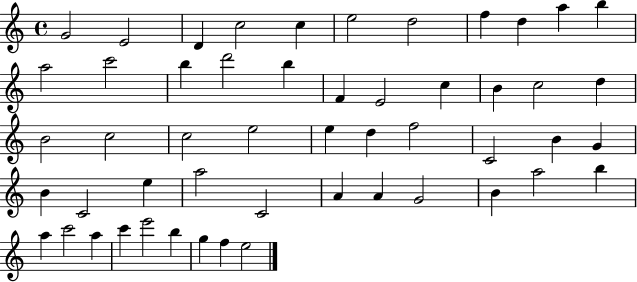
{
  \clef treble
  \time 4/4
  \defaultTimeSignature
  \key c \major
  g'2 e'2 | d'4 c''2 c''4 | e''2 d''2 | f''4 d''4 a''4 b''4 | \break a''2 c'''2 | b''4 d'''2 b''4 | f'4 e'2 c''4 | b'4 c''2 d''4 | \break b'2 c''2 | c''2 e''2 | e''4 d''4 f''2 | c'2 b'4 g'4 | \break b'4 c'2 e''4 | a''2 c'2 | a'4 a'4 g'2 | b'4 a''2 b''4 | \break a''4 c'''2 a''4 | c'''4 e'''2 b''4 | g''4 f''4 e''2 | \bar "|."
}